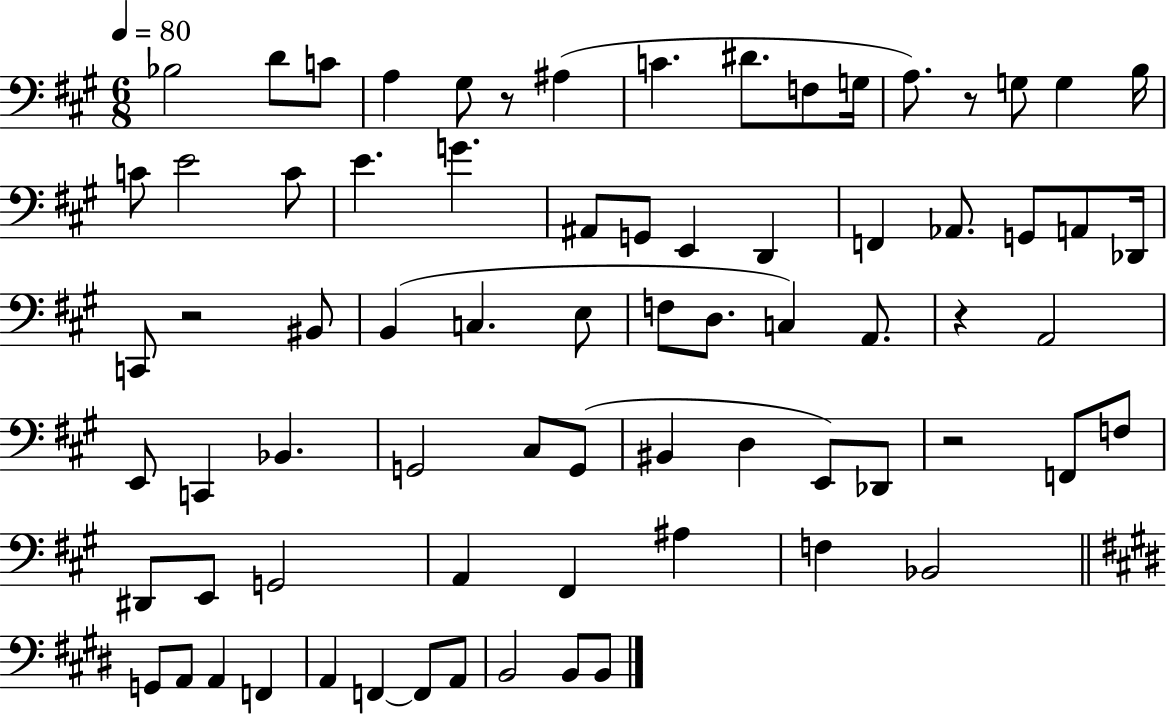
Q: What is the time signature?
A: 6/8